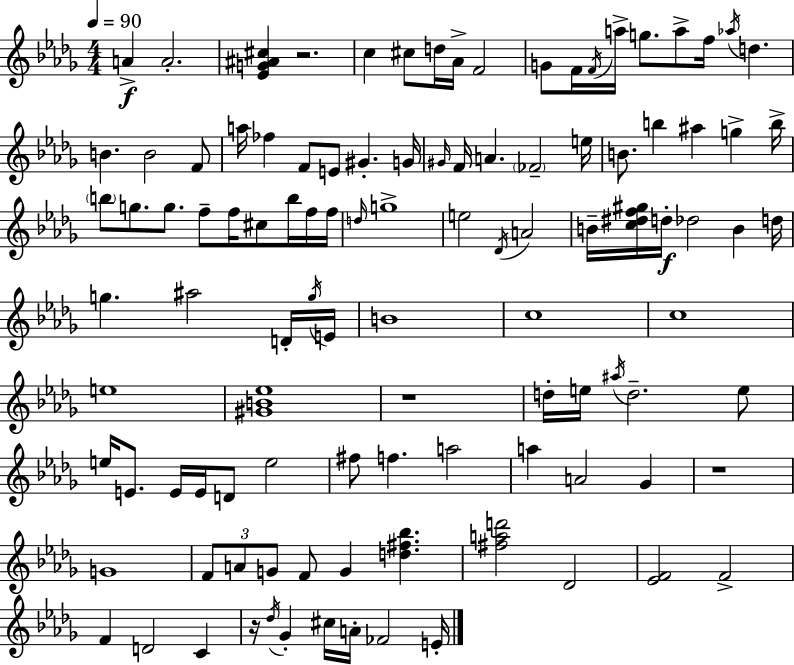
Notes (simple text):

A4/q A4/h. [Eb4,G4,A#4,C#5]/q R/h. C5/q C#5/e D5/s Ab4/s F4/h G4/e F4/s {F4/s} A5/s G5/e. A5/e F5/s {Ab5/s} D5/q. B4/q. B4/h F4/e A5/s Fb5/q F4/e E4/e G#4/q. G4/s {G#4/s} F4/s A4/q. Fb4/h E5/s B4/e. B5/q A#5/q G5/q B5/s B5/e G5/e. G5/e. F5/e F5/s C#5/e B5/s F5/s F5/s {D5/s} G5/w E5/h {Db4/s} A4/h B4/s [C5,D#5,F5,G#5]/s D5/s Db5/h B4/q D5/s G5/q. A#5/h D4/s {G5/s} E4/s B4/w C5/w C5/w E5/w [G#4,B4,Eb5]/w R/w D5/s E5/s {A#5/s} D5/h. E5/e E5/s E4/e. E4/s E4/s D4/e E5/h F#5/e F5/q. A5/h A5/q A4/h Gb4/q R/w G4/w 3(F4/e A4/e G4/e) F4/e G4/q [D5,F#5,Bb5]/q. [F#5,A5,D6]/h Db4/h [Eb4,F4]/h F4/h F4/q D4/h C4/q R/s {Db5/s} Gb4/q C#5/s A4/s Fb4/h E4/s